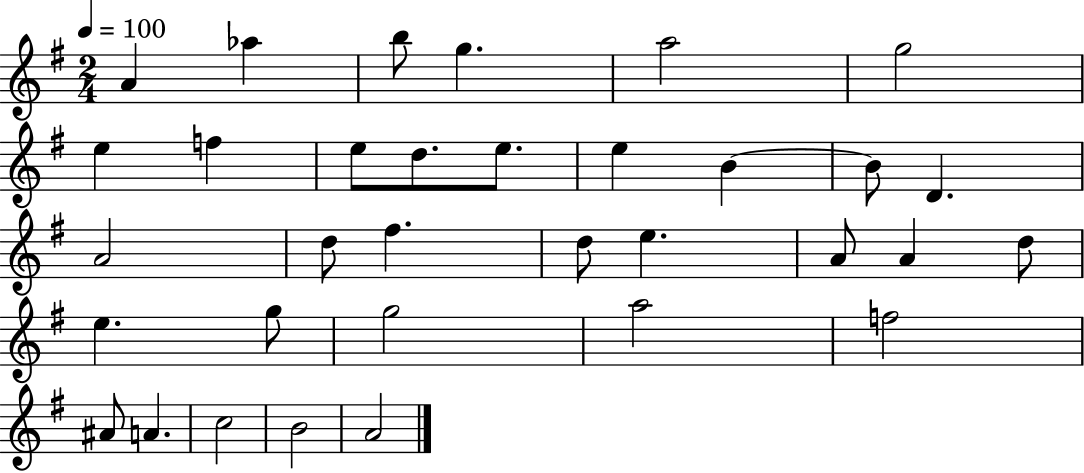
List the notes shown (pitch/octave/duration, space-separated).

A4/q Ab5/q B5/e G5/q. A5/h G5/h E5/q F5/q E5/e D5/e. E5/e. E5/q B4/q B4/e D4/q. A4/h D5/e F#5/q. D5/e E5/q. A4/e A4/q D5/e E5/q. G5/e G5/h A5/h F5/h A#4/e A4/q. C5/h B4/h A4/h